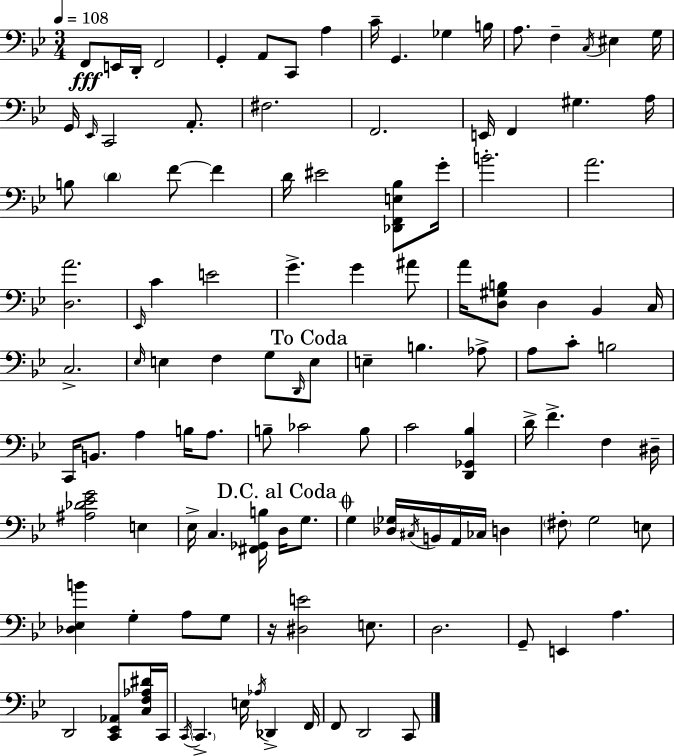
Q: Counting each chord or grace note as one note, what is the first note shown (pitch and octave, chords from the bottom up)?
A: F2